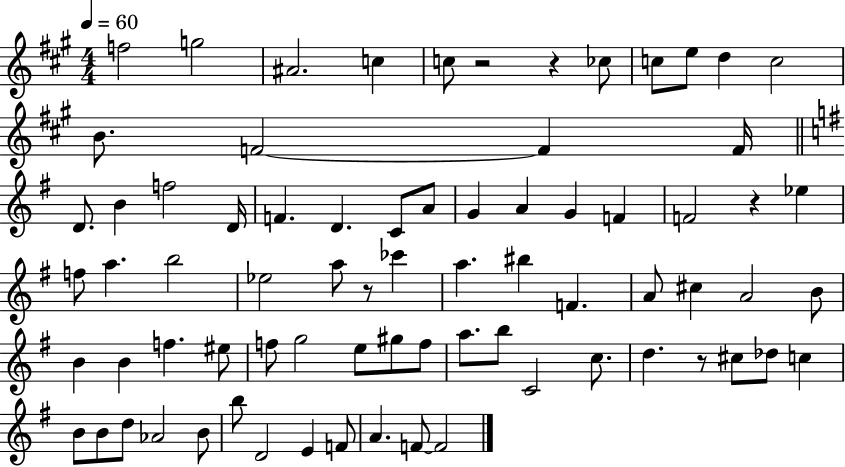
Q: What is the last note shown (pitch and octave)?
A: F4